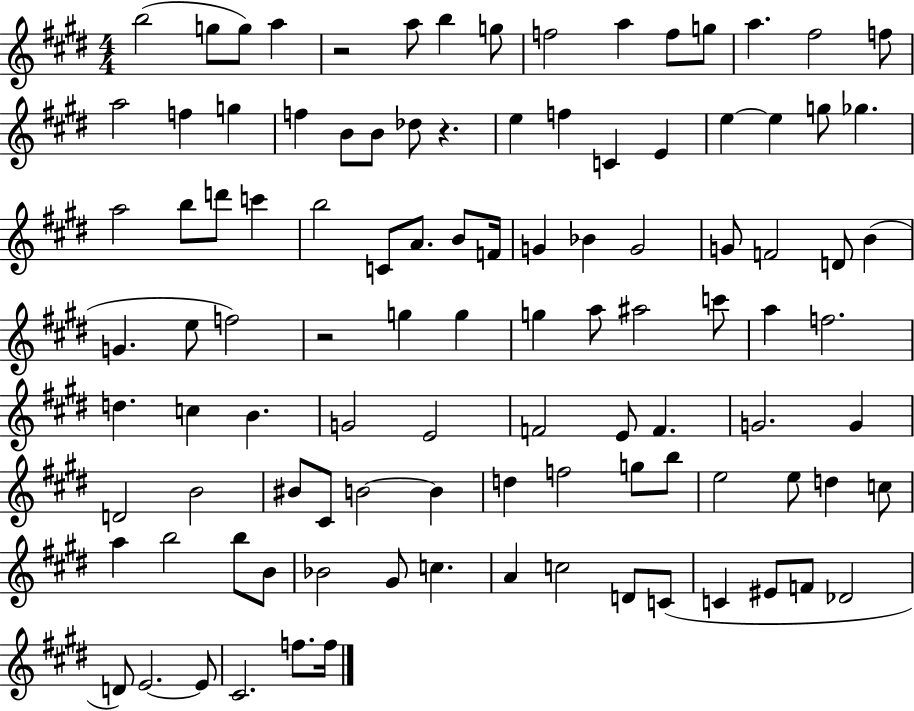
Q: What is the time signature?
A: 4/4